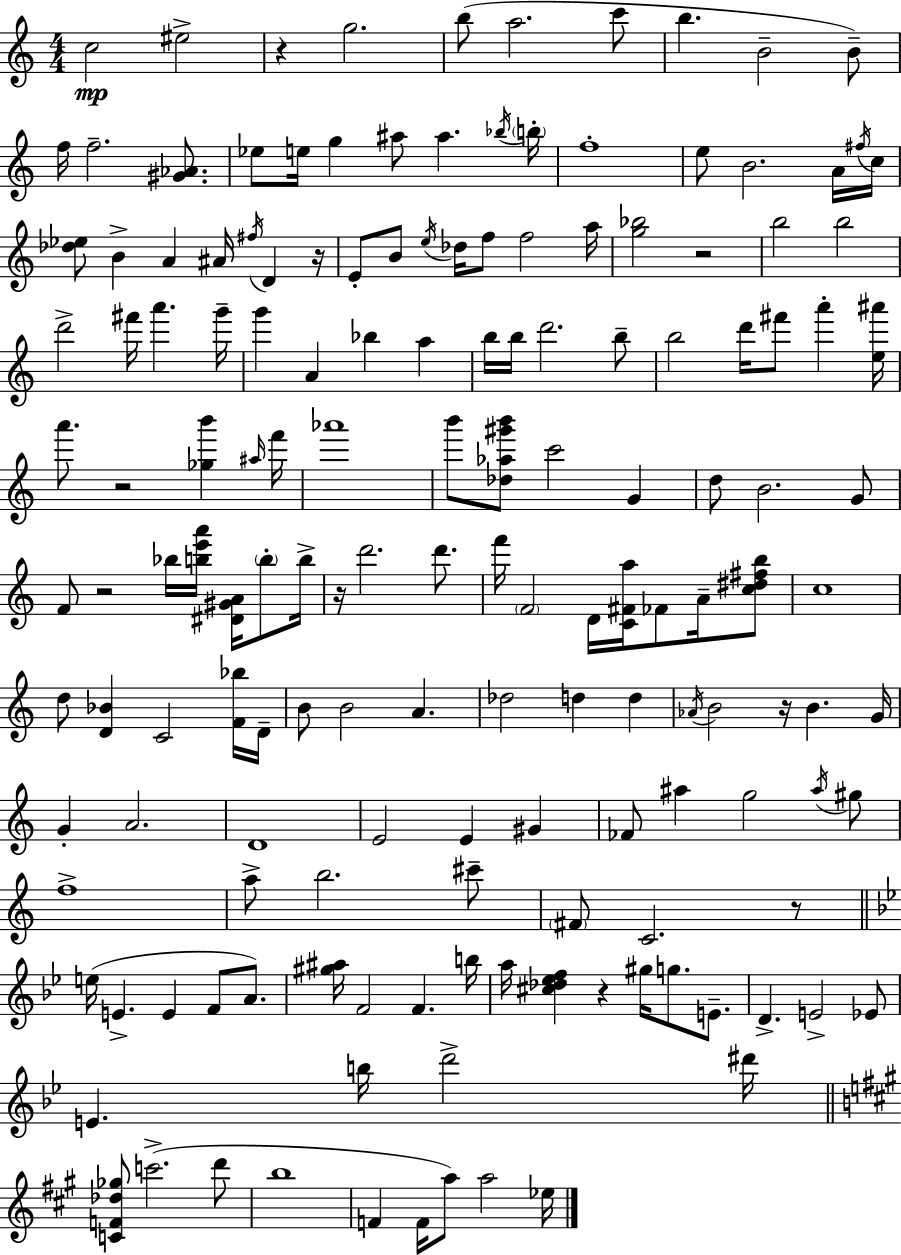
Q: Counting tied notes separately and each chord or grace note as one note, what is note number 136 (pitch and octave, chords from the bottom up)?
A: E4